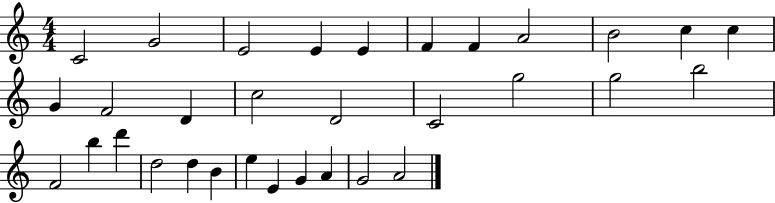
X:1
T:
M:4/4
L:1/8
K:C
C4 G4 | E4 E2 E2 | F2 F2 A4 | B4 c2 c2 |
G2 F4 D2 | c4 D4 | C4 g4 | g4 b4 |
F4 b2 d'2 | d4 d2 B2 | e2 E2 G2 A2 | G4 A4 |]